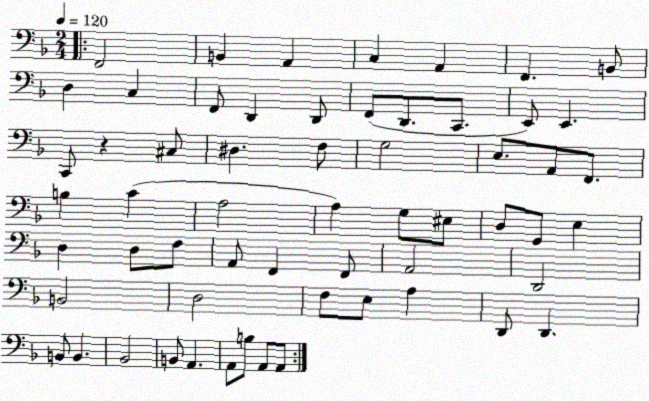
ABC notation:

X:1
T:
M:2/4
L:1/8
Q:1/4=120
K:F clef=bass
|: F,,4 | =B,,2 A,,2 | C,2 A,,2 | F,,3 =B,, |
D,2 C,2 | F,, D,,2 D,, | (F,, D,,3/2 C,,3/2 | E,,) E,,3 |
C,, z2 ^C, | ^D,3 F, | G,4 | E,3/2 A,, F,,3/2 |
=B,2 (C2 | A,4 | A,2) G, ^E, | D, G,, E,2 |
D,2 D, F, | A,, F,,2 F,, | A,,4 | D,,4 |
=B,,4 | D,4 | F, E, A,2 | D,, D,,3 |
=B,, =B,,3 | B,,4 | =B,, A,,3 | A,, =B, A,, A,, :|